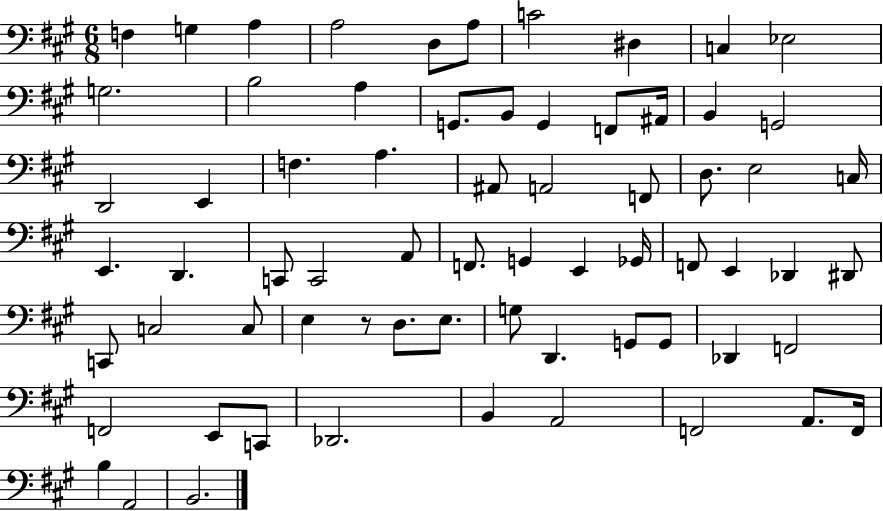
X:1
T:
M:6/8
L:1/8
K:A clef=bass
=F,2 =G,2 A,2 | A,4 D, A, | =C4 ^D,2 | =C,2 _E,4 |
=G,6 | B,4 A,2 | =G,,3/2 B,, =G,,2 =F,, ^A,,/2 | B,,2 =G,,4 |
D,,4 E,,2 | =F,3 A,3 | ^A,, =A,,4 =F,, | D,3/2 E,4 =C,/2 |
E,,3 D,,3 | =C,, =C,,4 A,, | =F,,3/2 =G,,2 E,,2 _G,,/2 | =F,, E,,2 _D,,2 ^D,, |
=C,, =C,4 =C, | E,2 z D,3/2 E,3/2 | =G, D,,3 =G,, =G,, | _D,,2 =F,,4 |
=F,,4 E,, =C,, | _D,,6 | B,,2 A,,4 | =F,,4 A,,3/2 =F,,/2 |
B,2 A,,4 | B,,6 |]